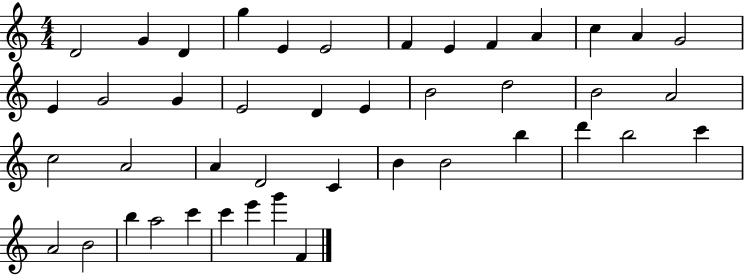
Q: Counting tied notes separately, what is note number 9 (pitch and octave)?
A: F4